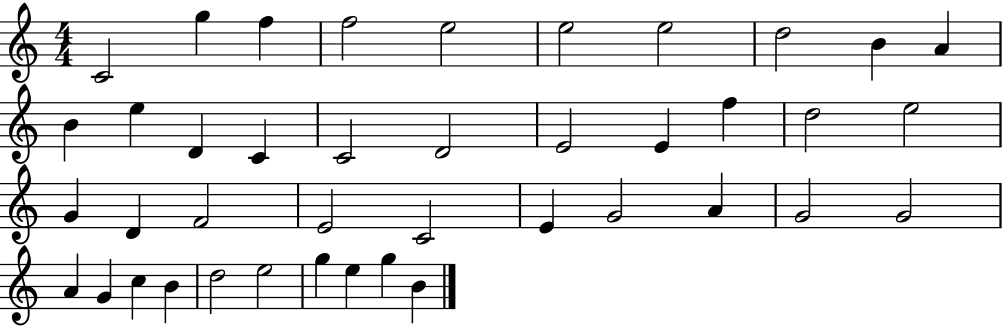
C4/h G5/q F5/q F5/h E5/h E5/h E5/h D5/h B4/q A4/q B4/q E5/q D4/q C4/q C4/h D4/h E4/h E4/q F5/q D5/h E5/h G4/q D4/q F4/h E4/h C4/h E4/q G4/h A4/q G4/h G4/h A4/q G4/q C5/q B4/q D5/h E5/h G5/q E5/q G5/q B4/q